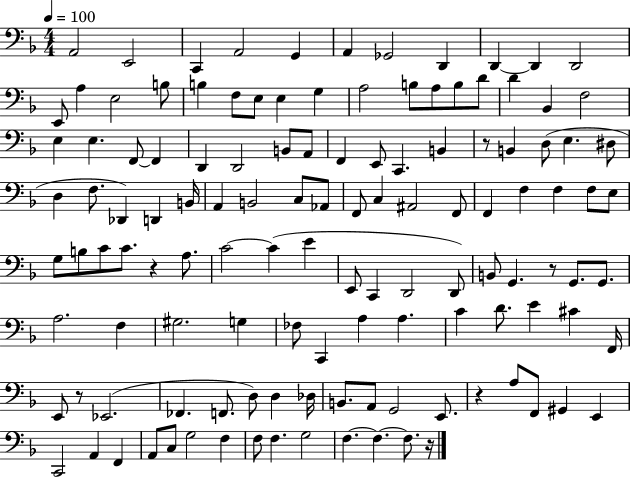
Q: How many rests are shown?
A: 6